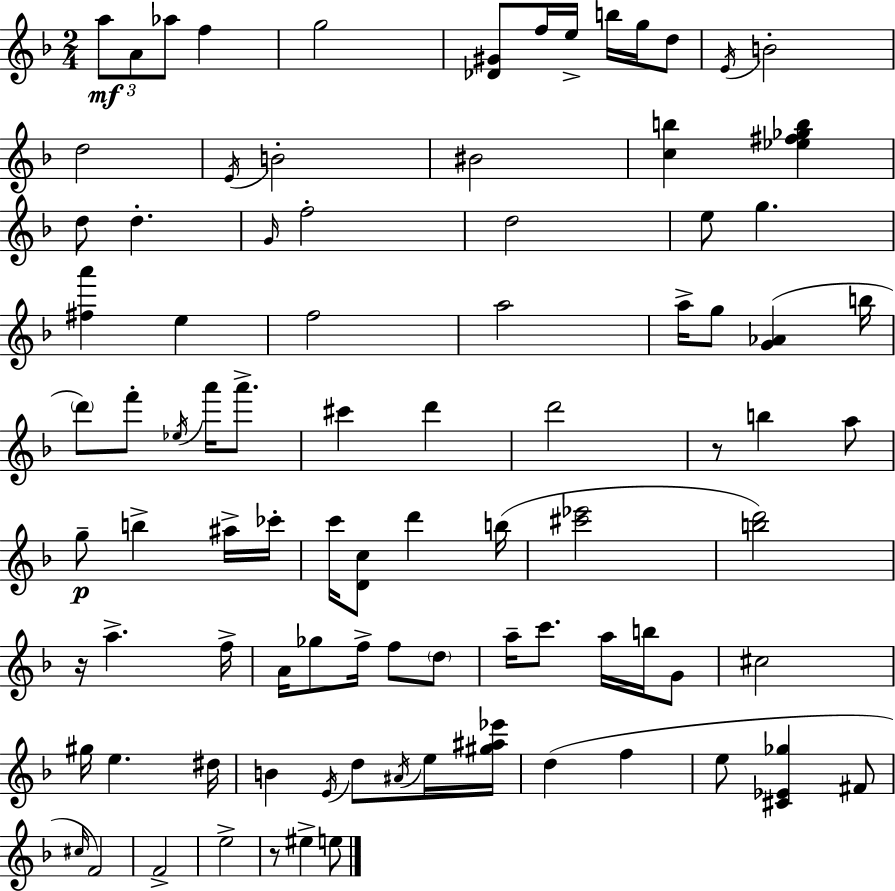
3(A5/e A4/e Ab5/e) F5/q G5/h [Db4,G#4]/e F5/s E5/s B5/s G5/s D5/e {E4/s} B4/h D5/h {E4/s} B4/h B#4/h [C5,B5]/q [Eb5,F#5,Gb5,B5]/q D5/e D5/q. {G4/s} F5/h D5/h E5/e G5/q. [F#5,A6]/q E5/q F5/h A5/h A5/s G5/e [G4,Ab4]/q B5/s D6/e F6/e {Eb5/s} A6/s A6/e. C#6/q D6/q D6/h R/e B5/q A5/e G5/e B5/q A#5/s Cb6/s C6/s [D4,C5]/e D6/q B5/s [C#6,Eb6]/h [B5,D6]/h R/s A5/q. F5/s A4/s Gb5/e F5/s F5/e D5/e A5/s C6/e. A5/s B5/s G4/e C#5/h G#5/s E5/q. D#5/s B4/q {E4/s} D5/e {A#4/s} E5/s [G#5,A#5,Eb6]/s D5/q F5/q E5/e [C#4,Eb4,Gb5]/q F#4/e {C#5/s} F4/h F4/h E5/h R/e E#5/q E5/e